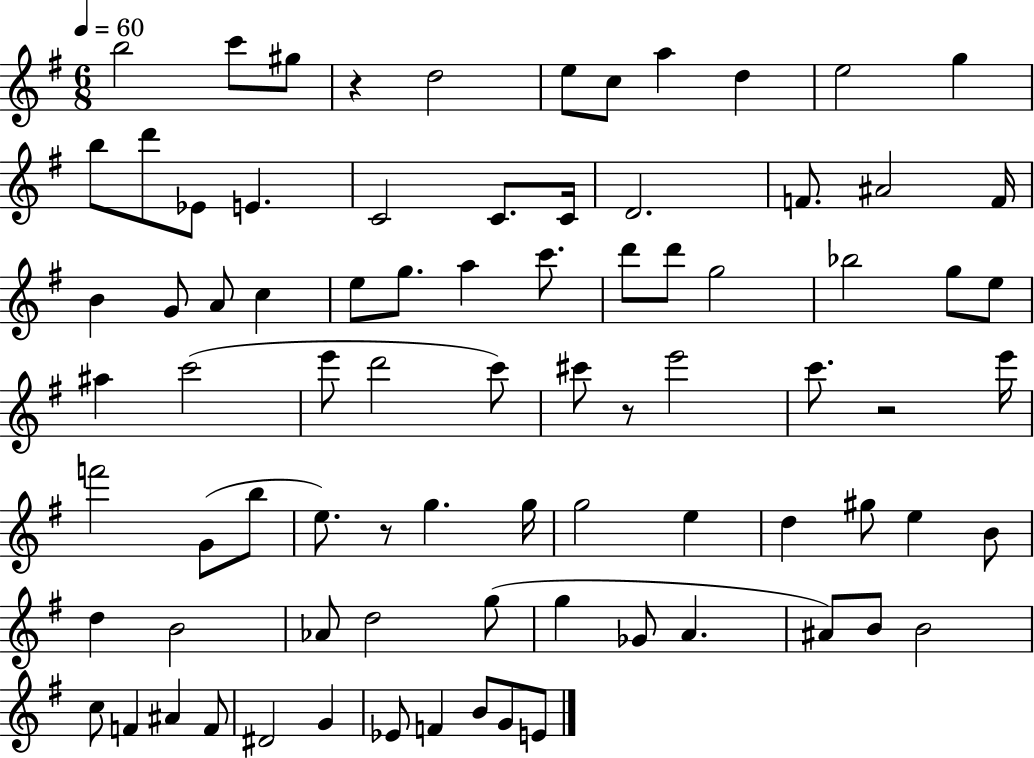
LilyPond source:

{
  \clef treble
  \numericTimeSignature
  \time 6/8
  \key g \major
  \tempo 4 = 60
  b''2 c'''8 gis''8 | r4 d''2 | e''8 c''8 a''4 d''4 | e''2 g''4 | \break b''8 d'''8 ees'8 e'4. | c'2 c'8. c'16 | d'2. | f'8. ais'2 f'16 | \break b'4 g'8 a'8 c''4 | e''8 g''8. a''4 c'''8. | d'''8 d'''8 g''2 | bes''2 g''8 e''8 | \break ais''4 c'''2( | e'''8 d'''2 c'''8) | cis'''8 r8 e'''2 | c'''8. r2 e'''16 | \break f'''2 g'8( b''8 | e''8.) r8 g''4. g''16 | g''2 e''4 | d''4 gis''8 e''4 b'8 | \break d''4 b'2 | aes'8 d''2 g''8( | g''4 ges'8 a'4. | ais'8) b'8 b'2 | \break c''8 f'4 ais'4 f'8 | dis'2 g'4 | ees'8 f'4 b'8 g'8 e'8 | \bar "|."
}